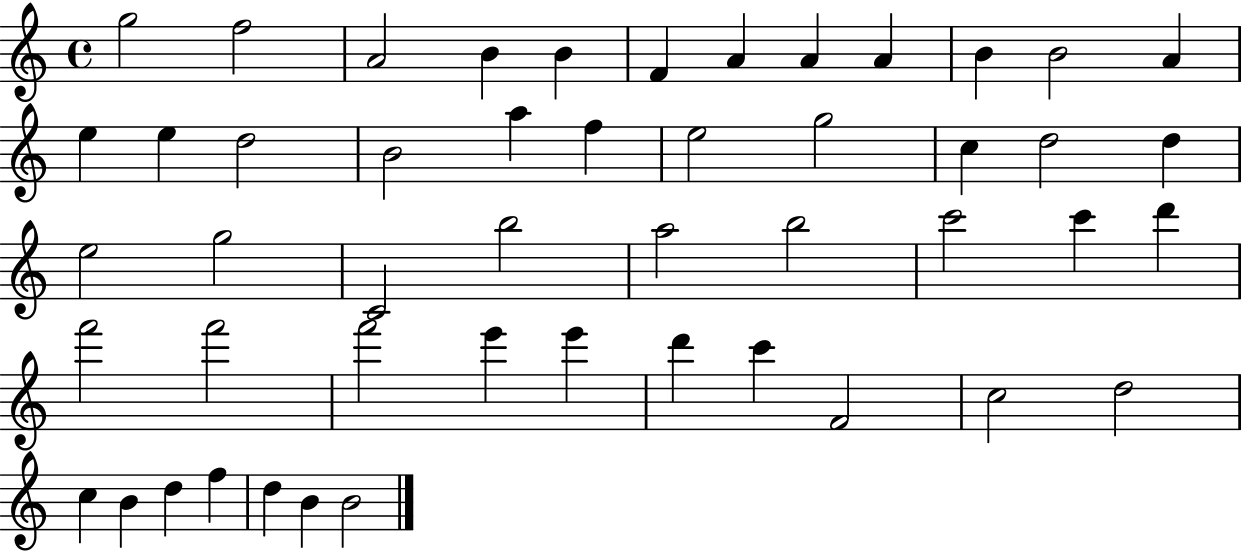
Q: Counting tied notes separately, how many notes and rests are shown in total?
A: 49